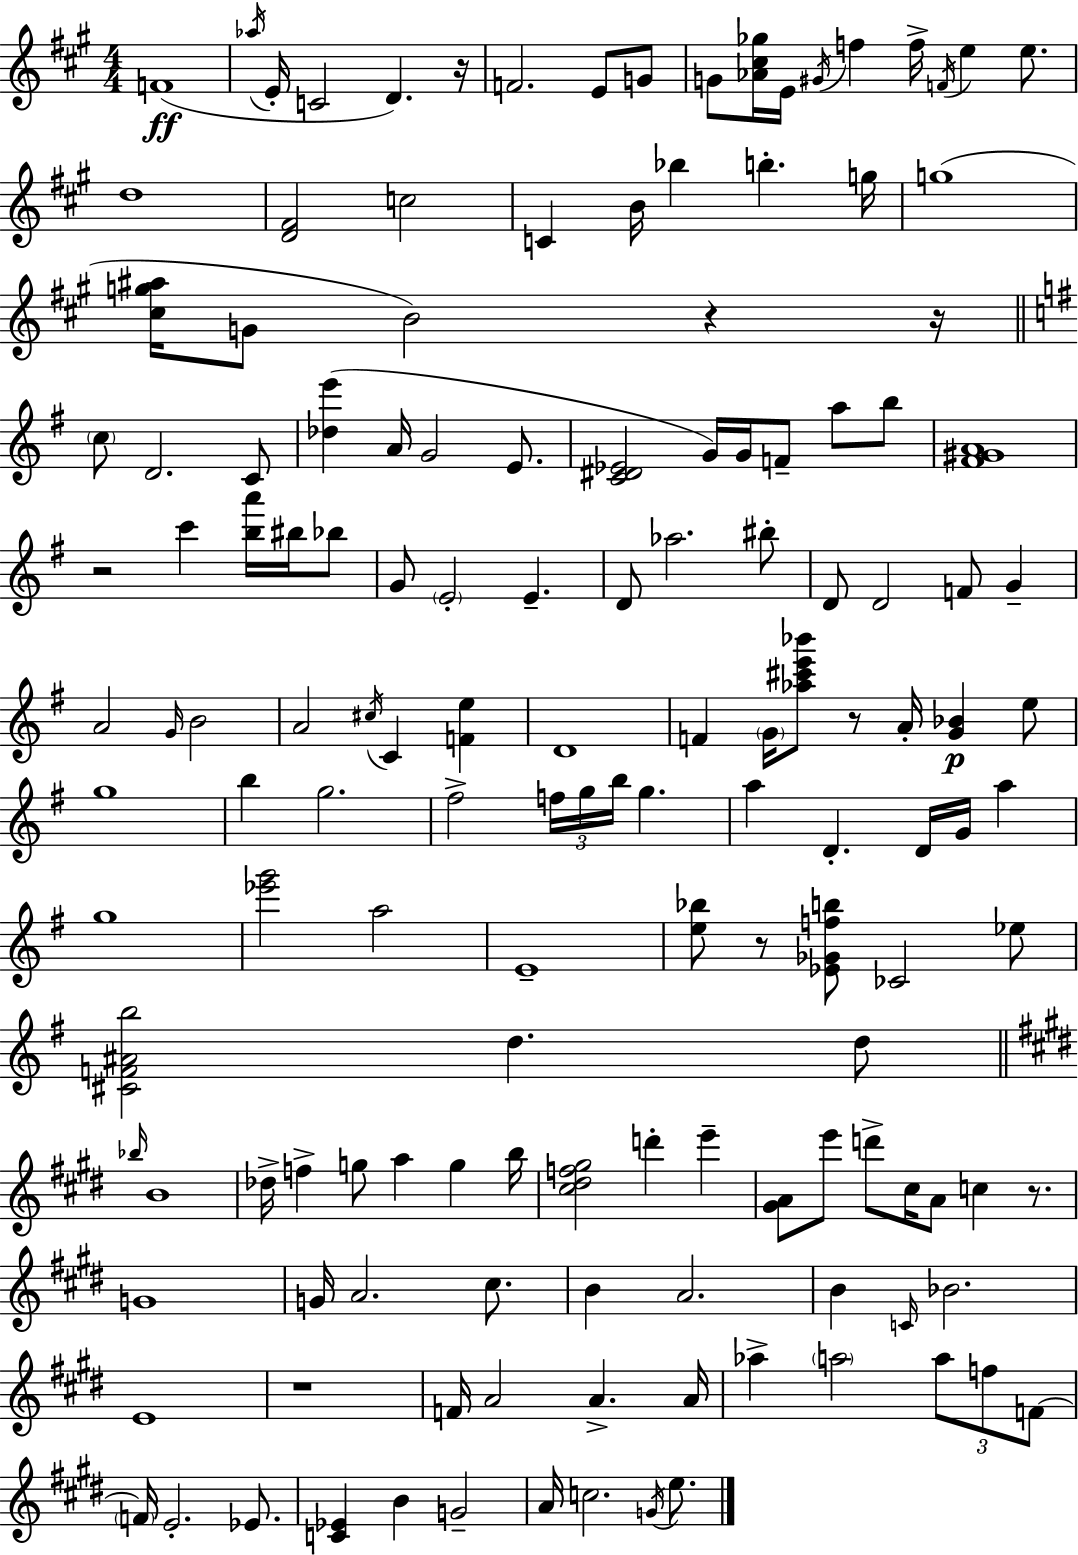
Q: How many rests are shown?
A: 8